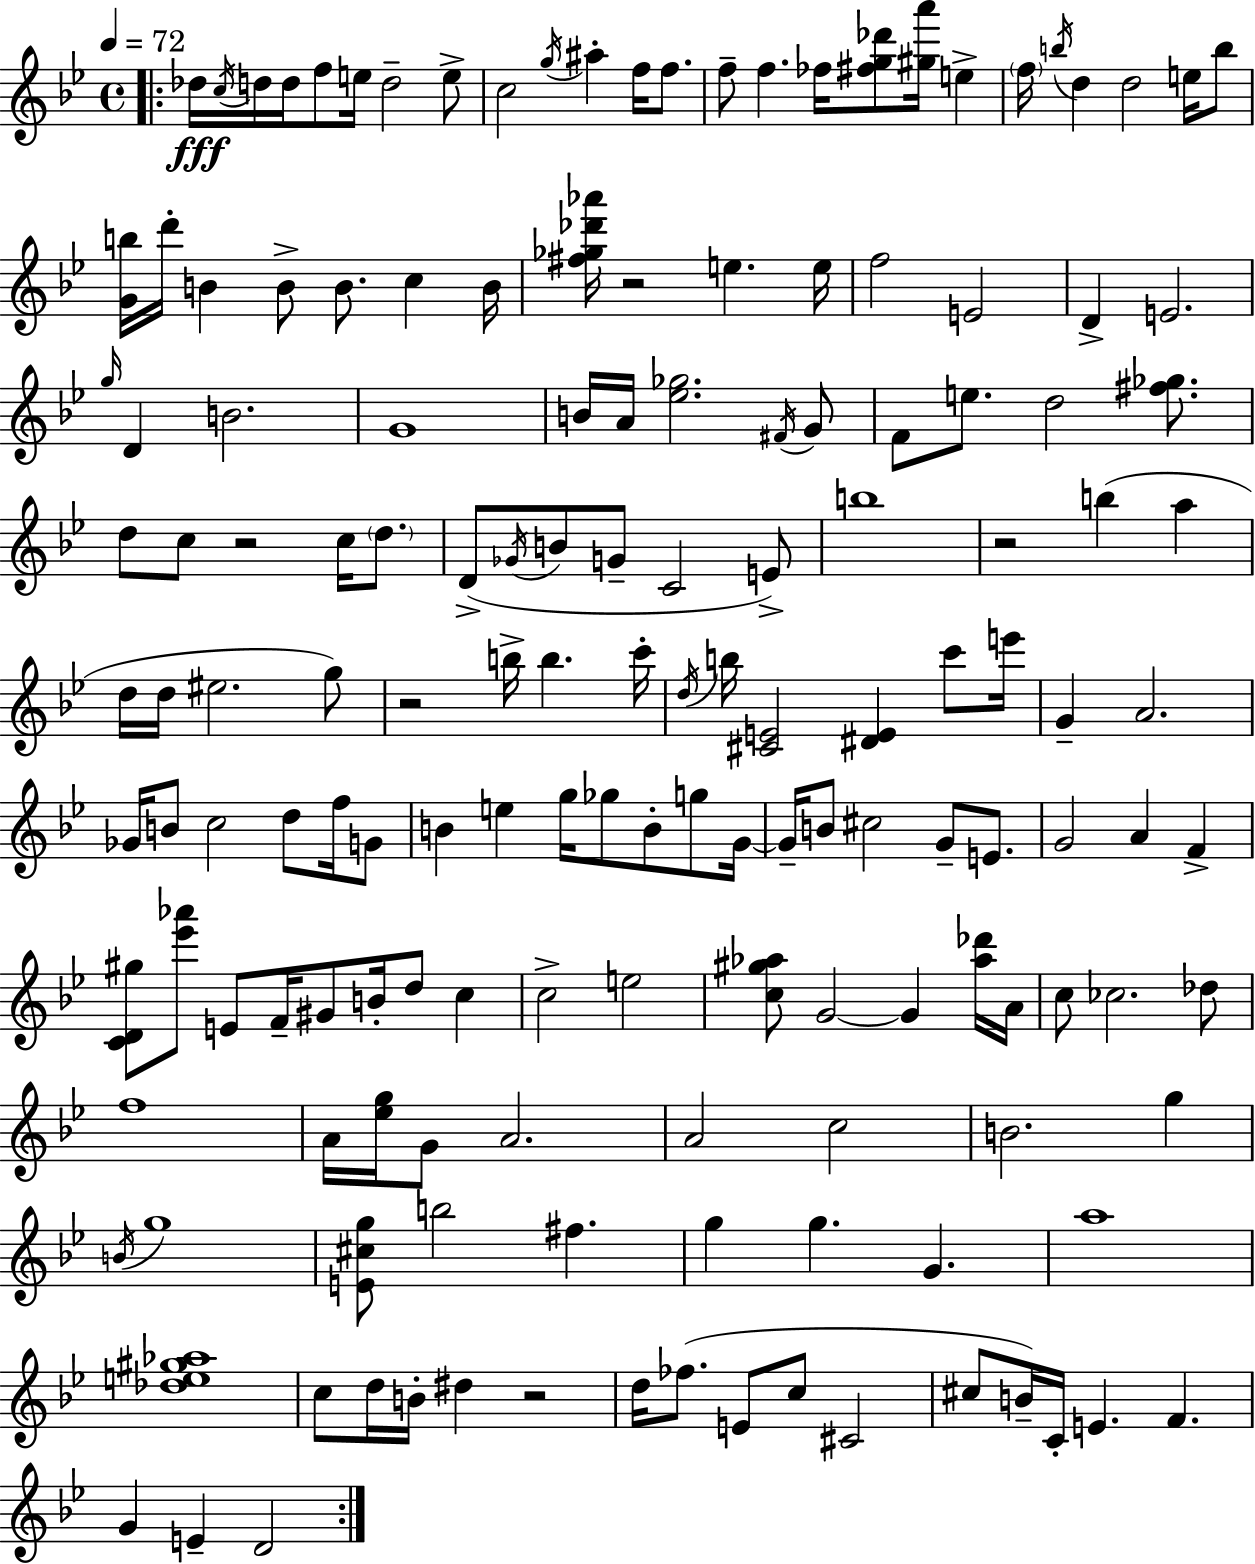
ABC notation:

X:1
T:
M:C
L:1/8
Q:1/4=72
K:Bb
|: !fff!_d/2 {/c/2} =d/2 =d/2 f =e/2 !tenuto!=d4 !accent!=e | c4 {/g/2} .^a2 f/2 f3/2 | !tenuto!f f3 _f/2 [^fg_d'] [^ga']/2 !accent!=e2 | f/2 {/=b/2} d2 d4 =e/2 =b |
[G=b]/2 .d'/2 =B2 !accent!=B =B3/2 c2 =B/2 | [^f_g_d'_a']/2 z4 =e3 =e/2 | f4 =E4 | !accent!D2 =E6 |
{g/2} D2 =B6 | G8 | =B/2 A/2 [e_g]6 {/^F/2} =G | F =e3/2 d4 [^f_g]3/2 |
d c z4 c/2 d3/2 | (!accent!D {/_G/2} =B !tenuto!=G C4 !accent!=E) | =b8 | z4 (=b2 a2 |
d/2 d/2 ^e6 g) | z4 !accent!=b/2 =b3 .c'/2 | {/d/2} =b/2 [^C=E]4 [^D=E]2 =c' =e'/2 | !tenuto!G2 A6 |
_G/2 =B c4 d f/2 =G | =B2 =e2 g/2 _g .=B =g =G/2- | !tenuto!G/2 =B ^c4 !tenuto!G =E3/2 | G4 A2 !accent!F2 |
[CD^g] [e'_a'] =E !tenuto!F/2 ^G .=B/2 d c2 | !accent!c4 =e4 | [c^g_a] =G4- =G2 [_a_d']/2 =A/2 | c _c6 _d |
f8 | A/2 [eg]/2 G A6 | A4 c4 | =B6 g2 |
{/=B/2} g8 | [=E^cg] =b4 ^f3 | g2 g3 G3 | a8 |
[_d=e^g_a]8 | c d/2 .=B/2 ^d2 z4 | d/2 (_f3/2 =E c ^C4 | ^c !tenuto!=B/2) .=C/2 =E3 F3 |
G2 !tenuto!=E2 D4 :|